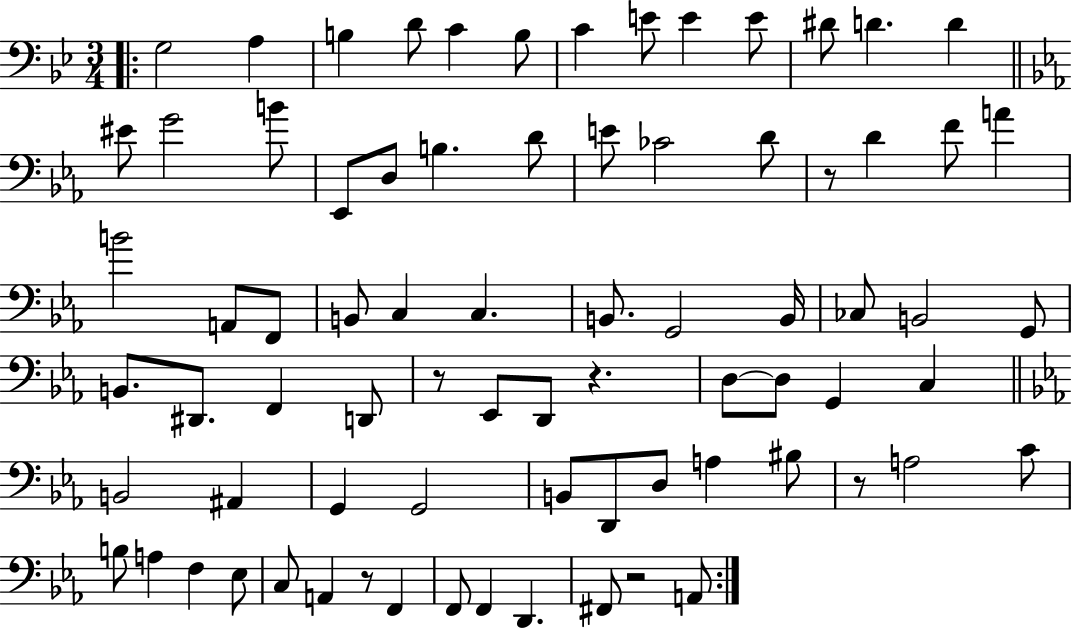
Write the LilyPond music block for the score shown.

{
  \clef bass
  \numericTimeSignature
  \time 3/4
  \key bes \major
  \repeat volta 2 { \bar ".|:" g2 a4 | b4 d'8 c'4 b8 | c'4 e'8 e'4 e'8 | dis'8 d'4. d'4 | \break \bar "||" \break \key ees \major eis'8 g'2 b'8 | ees,8 d8 b4. d'8 | e'8 ces'2 d'8 | r8 d'4 f'8 a'4 | \break b'2 a,8 f,8 | b,8 c4 c4. | b,8. g,2 b,16 | ces8 b,2 g,8 | \break b,8. dis,8. f,4 d,8 | r8 ees,8 d,8 r4. | d8~ d8 g,4 c4 | \bar "||" \break \key c \minor b,2 ais,4 | g,4 g,2 | b,8 d,8 d8 a4 bis8 | r8 a2 c'8 | \break b8 a4 f4 ees8 | c8 a,4 r8 f,4 | f,8 f,4 d,4. | fis,8 r2 a,8 | \break }
}